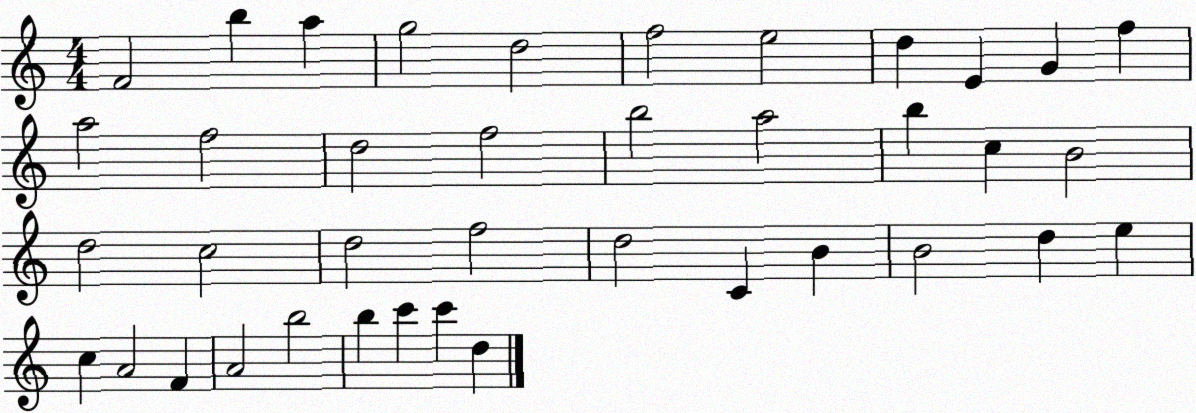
X:1
T:
M:4/4
L:1/8
K:C
F4 b2 a2 | g4 d4 | f4 e4 | d2 E2 G2 f2 |
a4 f4 | d4 f4 | b4 a4 | b2 c2 B4 |
d4 c4 | d4 f4 | d4 C2 B2 | B4 d2 e2 |
c2 A4 F2 | A4 b4 | b2 c'2 c'2 d2 |]